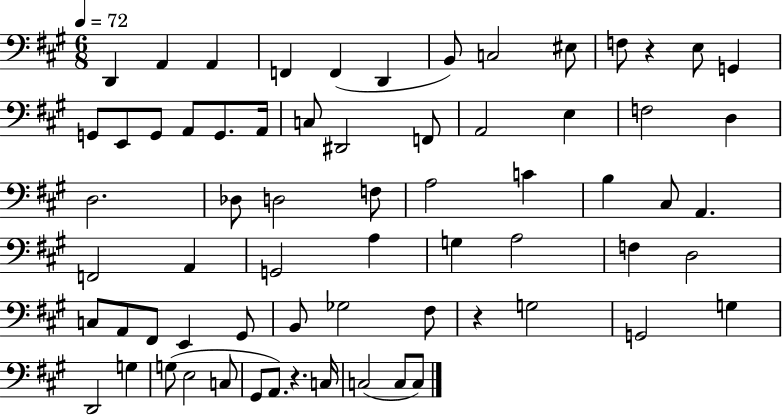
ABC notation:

X:1
T:
M:6/8
L:1/8
Q:1/4=72
K:A clef=bass
D,,2 A,,2 A,,2 | =F,,2 (=F,,2 D,,2 | B,,) =C,4 ^E, | =F, z2 E, =G,,2 |
=G,, E,, =G,, A,, =G,,3/2 A,,/2 | =C, ^D,,4 =F,, | A,,4 E,2 | =F,4 D,2 |
D,6 | _D, =D,4 =F, | A,4 =C2 | B,2 C, A,,3 |
=F,,4 A,,2 | =G,,4 A,2 | =G,2 A,4 | =F,2 D,4 |
=C, A,, F,, E,,2 G,, | B,, _G,4 F, | z2 =G,4 | =G,,4 =G,2 |
D,,4 =G,2 | (=G, E,4 =C, | G,, A,,3/2) z3 =C,/2 | (=C,4 =C, =C,) |]